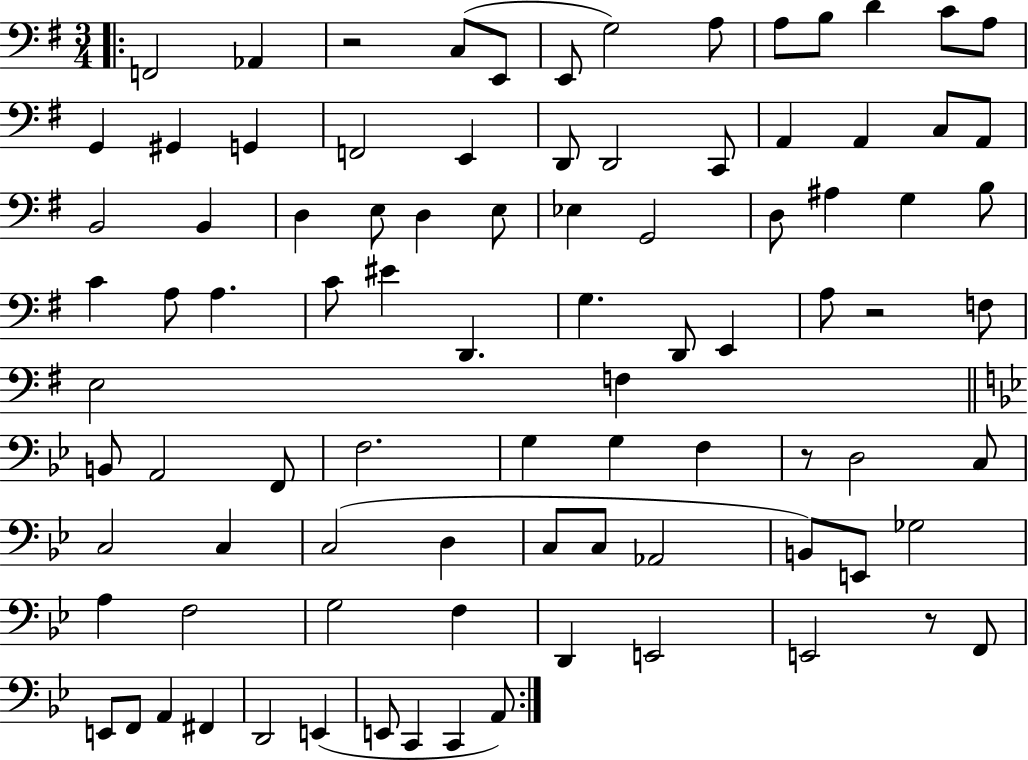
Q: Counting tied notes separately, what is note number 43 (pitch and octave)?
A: G3